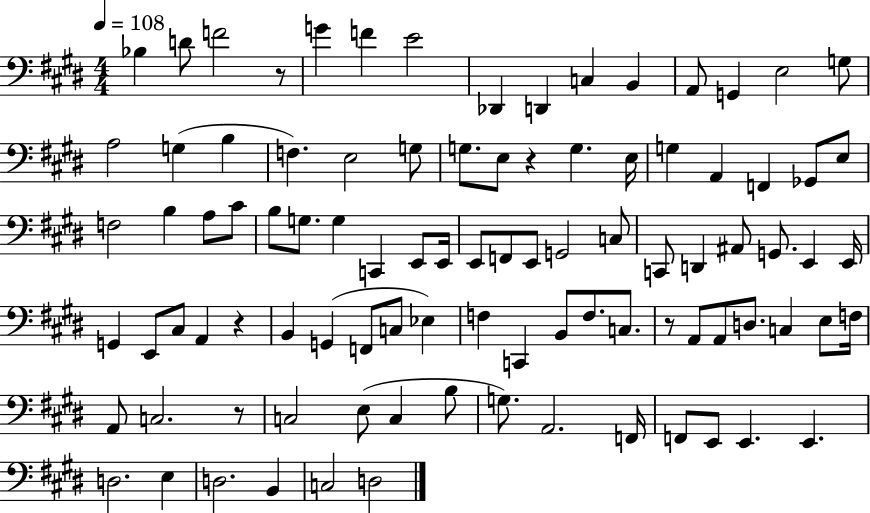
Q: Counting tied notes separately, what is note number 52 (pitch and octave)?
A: E2